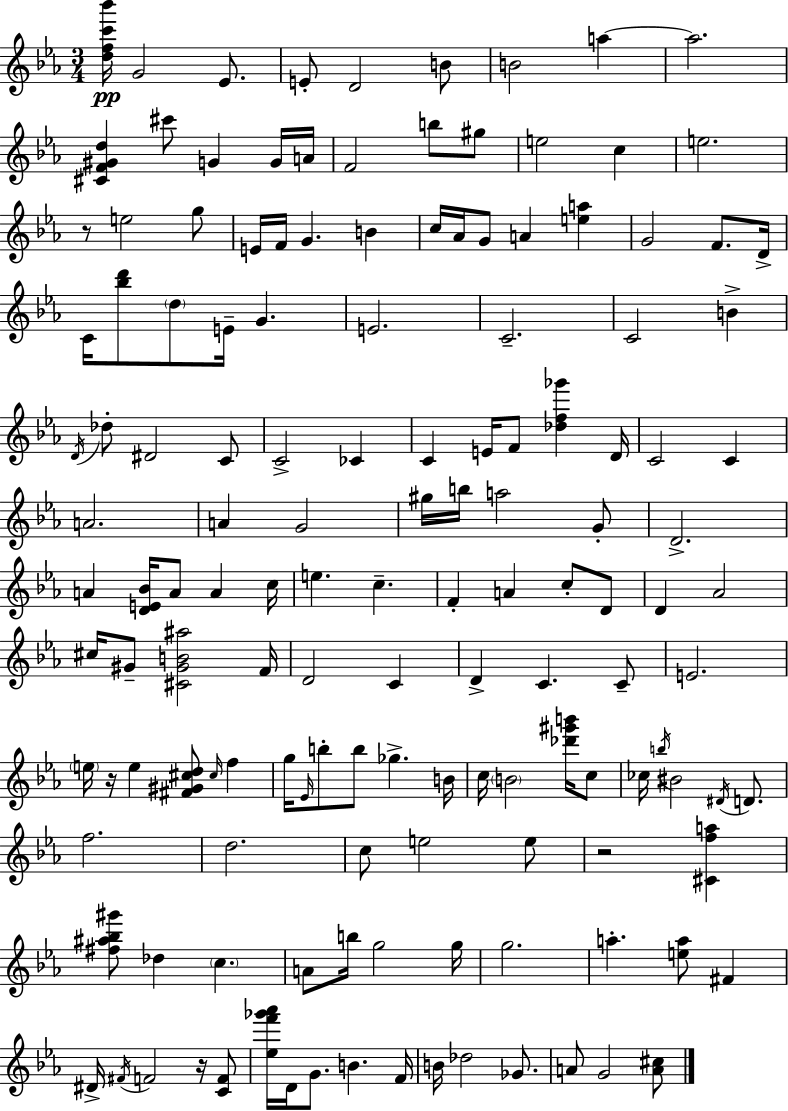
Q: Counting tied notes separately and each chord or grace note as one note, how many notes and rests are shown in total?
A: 143